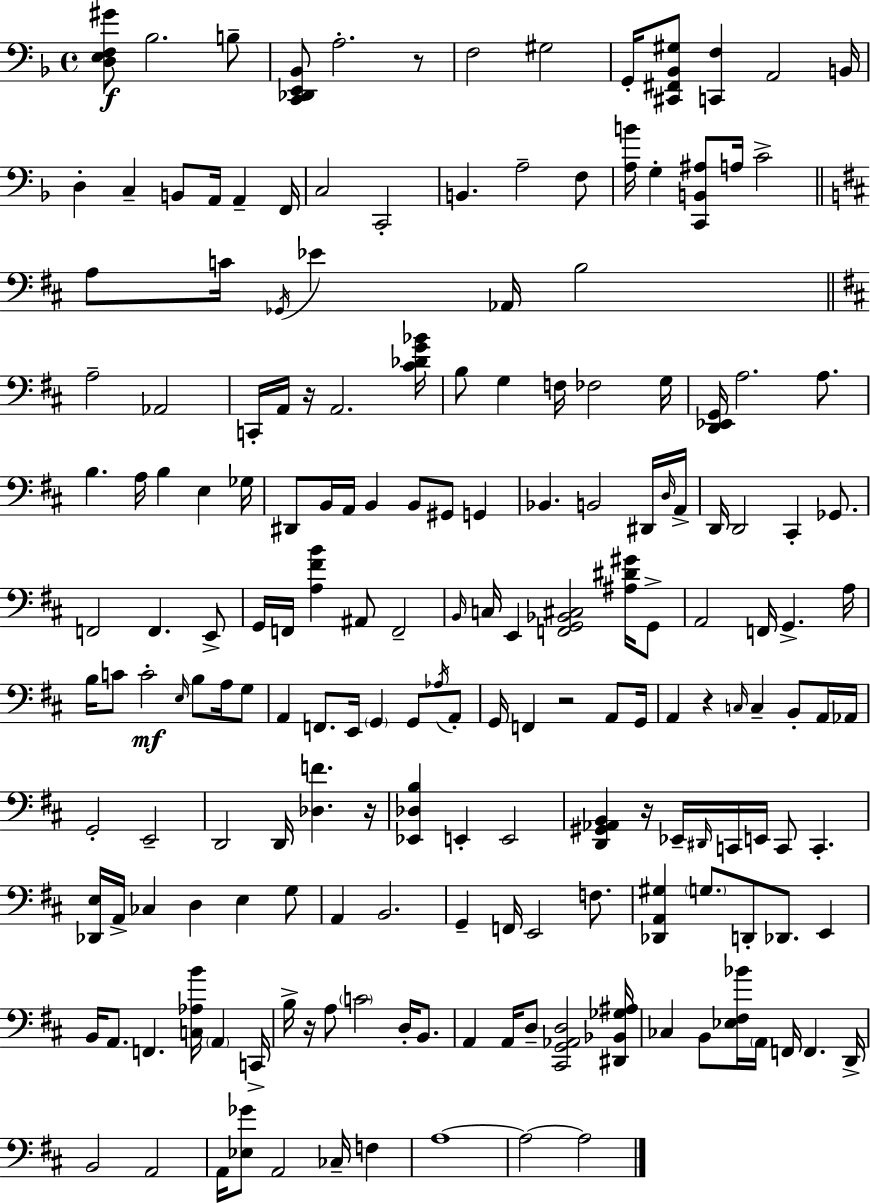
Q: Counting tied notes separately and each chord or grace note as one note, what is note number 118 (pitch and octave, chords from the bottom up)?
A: E2